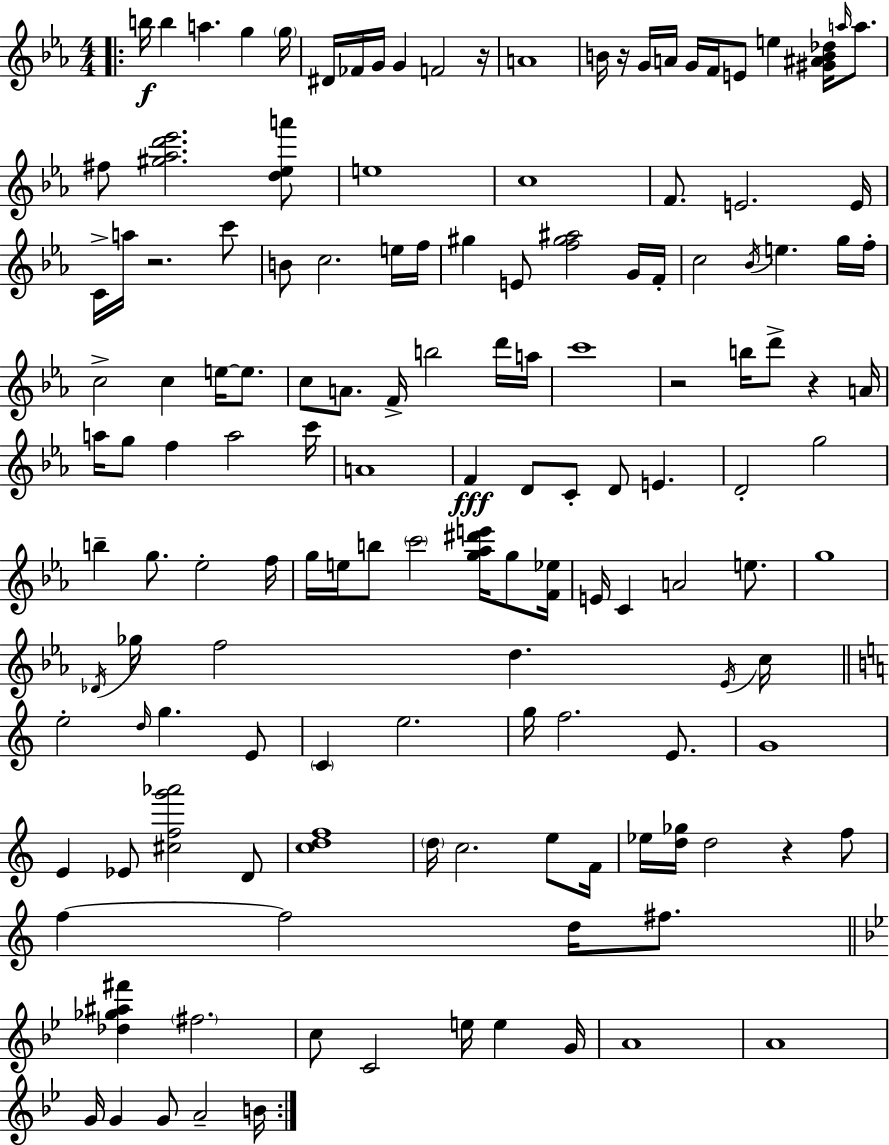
{
  \clef treble
  \numericTimeSignature
  \time 4/4
  \key ees \major
  \repeat volta 2 { \bar ".|:" b''16\f b''4 a''4. g''4 \parenthesize g''16 | dis'16 fes'16 g'16 g'4 f'2 r16 | a'1 | b'16 r16 g'16 a'16 g'16 f'16 e'8 e''4 <gis' ais' b' des''>16 \grace { a''16 } a''8. | \break fis''8 <gis'' aes'' d''' ees'''>2. <d'' ees'' a'''>8 | e''1 | c''1 | f'8. e'2. e'16 | \break c'16-> a''16 r2. c'''8 | b'8 c''2. e''16 f''16 | gis''4 e'8 <f'' gis'' ais''>2 g'16 f'16-. | c''2 \acciaccatura { bes'16 } e''4. g''16 f''16-. | \break c''2-> c''4 e''16~ e''8. | c''8 a'8. f'16-> b''2 d'''16 a''16 | c'''1 | r2 b''16 d'''8-> r4 a'16 | \break a''16 g''8 f''4 a''2 c'''16 | a'1 | f'4\fff d'8 c'8-. d'8 e'4. | d'2-. g''2 | \break b''4-- g''8. ees''2-. f''16 | g''16 e''16 b''8 \parenthesize c'''2 <g'' aes'' dis''' e'''>16 g''8 <f' ees''>16 | e'16 c'4 a'2 e''8. | g''1 | \break \acciaccatura { des'16 } ges''16 f''2 d''4. \acciaccatura { ees'16 } c''16 | \bar "||" \break \key c \major e''2-. \grace { d''16 } g''4. e'8 | \parenthesize c'4 e''2. | g''16 f''2. e'8. | g'1 | \break e'4 ees'8 <cis'' f'' g''' aes'''>2 d'8 | <c'' d'' f''>1 | \parenthesize d''16 c''2. e''8 f'16 | ees''16 <d'' ges''>16 d''2 r4 f''8 | \break f''4~ f''2 d''16 fis''8. | \bar "||" \break \key bes \major <des'' ges'' ais'' fis'''>4 \parenthesize fis''2. | c''8 c'2 e''16 e''4 g'16 | a'1 | a'1 | \break g'16 g'4 g'8 a'2-- b'16 | }
}